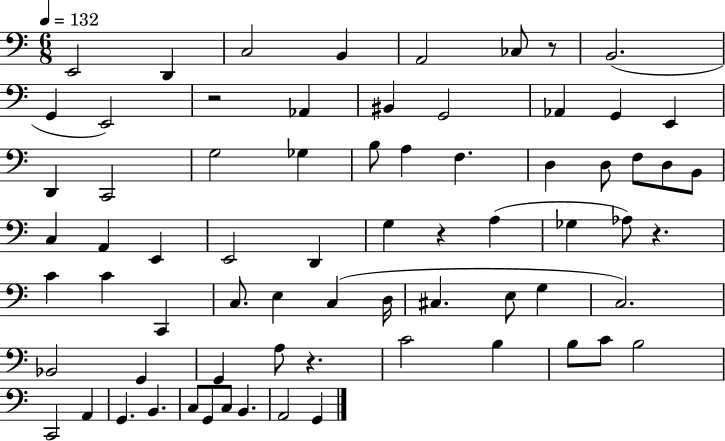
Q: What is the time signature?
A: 6/8